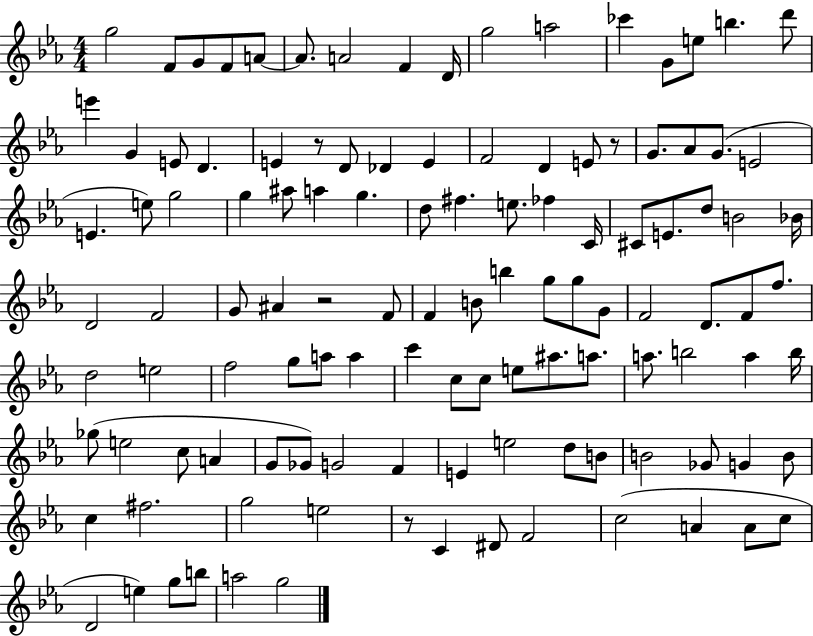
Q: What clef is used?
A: treble